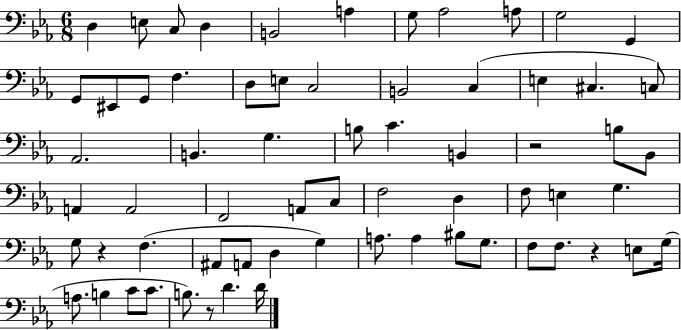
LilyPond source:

{
  \clef bass
  \numericTimeSignature
  \time 6/8
  \key ees \major
  d4 e8 c8 d4 | b,2 a4 | g8 aes2 a8 | g2 g,4 | \break g,8 eis,8 g,8 f4. | d8 e8 c2 | b,2 c4( | e4 cis4. c8) | \break aes,2. | b,4. g4. | b8 c'4. b,4 | r2 b8 bes,8 | \break a,4 a,2 | f,2 a,8 c8 | f2 d4 | f8 e4 g4. | \break g8 r4 f4.( | ais,8 a,8 d4 g4) | a8. a4 bis8 g8. | f8 f8. r4 e8 g16( | \break a8. b4 c'8 c'8. | b8.) r8 d'4. d'16 | \bar "|."
}